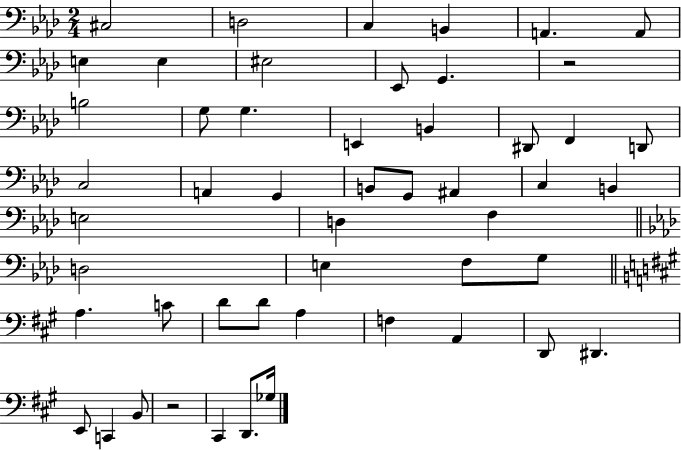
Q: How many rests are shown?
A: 2